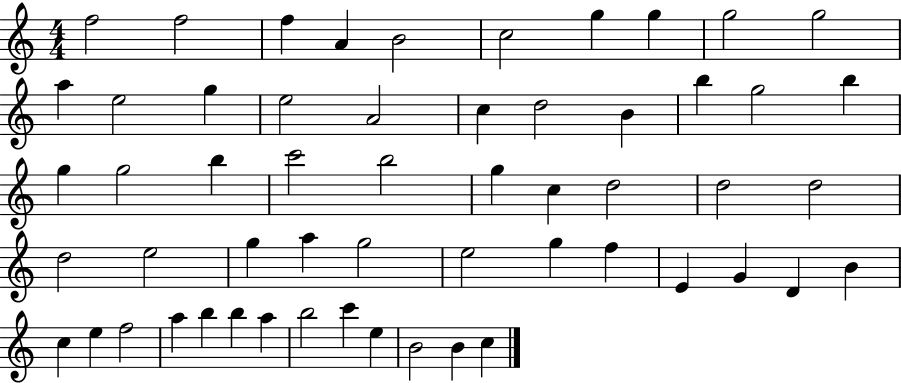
F5/h F5/h F5/q A4/q B4/h C5/h G5/q G5/q G5/h G5/h A5/q E5/h G5/q E5/h A4/h C5/q D5/h B4/q B5/q G5/h B5/q G5/q G5/h B5/q C6/h B5/h G5/q C5/q D5/h D5/h D5/h D5/h E5/h G5/q A5/q G5/h E5/h G5/q F5/q E4/q G4/q D4/q B4/q C5/q E5/q F5/h A5/q B5/q B5/q A5/q B5/h C6/q E5/q B4/h B4/q C5/q